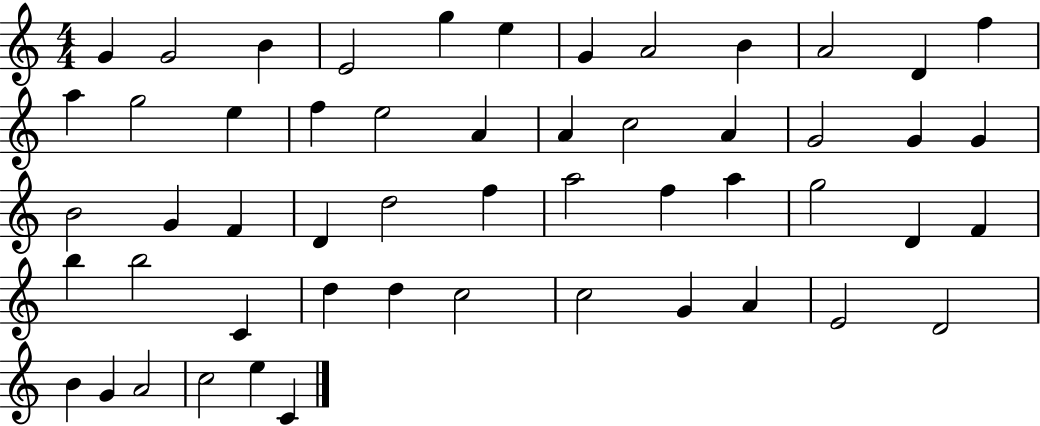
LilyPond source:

{
  \clef treble
  \numericTimeSignature
  \time 4/4
  \key c \major
  g'4 g'2 b'4 | e'2 g''4 e''4 | g'4 a'2 b'4 | a'2 d'4 f''4 | \break a''4 g''2 e''4 | f''4 e''2 a'4 | a'4 c''2 a'4 | g'2 g'4 g'4 | \break b'2 g'4 f'4 | d'4 d''2 f''4 | a''2 f''4 a''4 | g''2 d'4 f'4 | \break b''4 b''2 c'4 | d''4 d''4 c''2 | c''2 g'4 a'4 | e'2 d'2 | \break b'4 g'4 a'2 | c''2 e''4 c'4 | \bar "|."
}